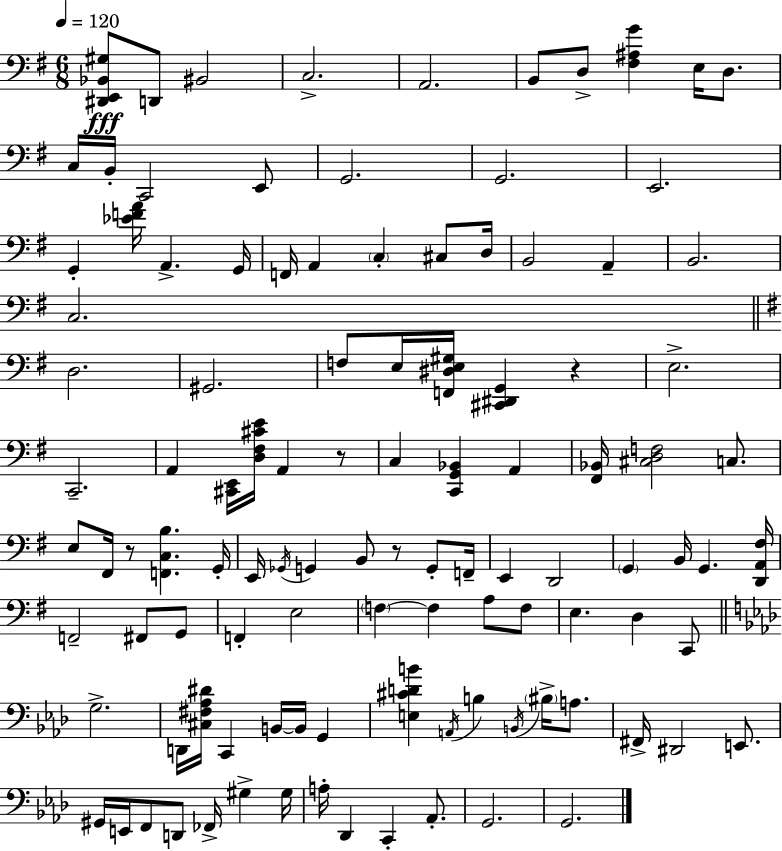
[D#2,E2,Bb2,G#3]/e D2/e B#2/h C3/h. A2/h. B2/e D3/e [F#3,A#3,G4]/q E3/s D3/e. C3/s B2/s C2/h E2/e G2/h. G2/h. E2/h. G2/q [Eb4,F4,A4]/s A2/q. G2/s F2/s A2/q C3/q C#3/e D3/s B2/h A2/q B2/h. C3/h. D3/h. G#2/h. F3/e E3/s [F2,D#3,E3,G#3]/s [C#2,D#2,G2]/q R/q E3/h. C2/h. A2/q [C#2,E2]/s [D3,F#3,C#4,E4]/s A2/q R/e C3/q [C2,G2,Bb2]/q A2/q [F#2,Bb2]/s [C#3,D3,F3]/h C3/e. E3/e F#2/s R/e [F2,C3,B3]/q. G2/s E2/s {Gb2/s} G2/q B2/e R/e G2/e F2/s E2/q D2/h G2/q B2/s G2/q. [D2,A2,F#3]/s F2/h F#2/e G2/e F2/q E3/h F3/q F3/q A3/e F3/e E3/q. D3/q C2/e G3/h. D2/s [C#3,F#3,Ab3,D#4]/s C2/q B2/s B2/s G2/q [E3,C#4,D4,B4]/q {A2/s} B3/q {B2/s} B#3/s A3/e. F#2/s D#2/h E2/e. G#2/s E2/s F2/e D2/e Fb2/s G#3/q G#3/s A3/s Db2/q C2/q Ab2/e. G2/h. G2/h.